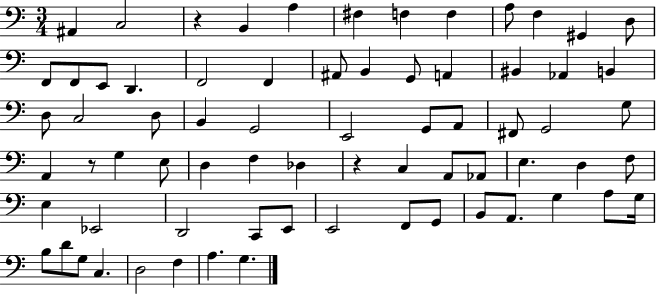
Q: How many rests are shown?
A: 3